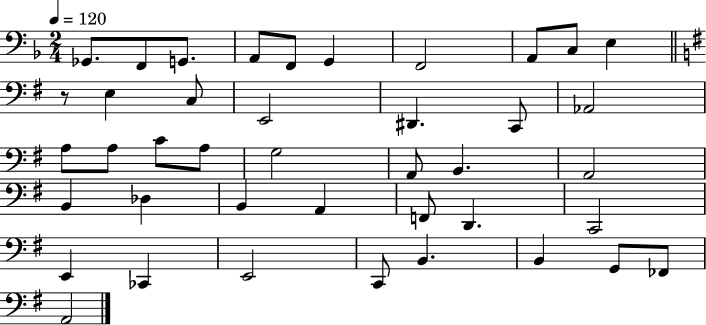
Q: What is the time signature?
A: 2/4